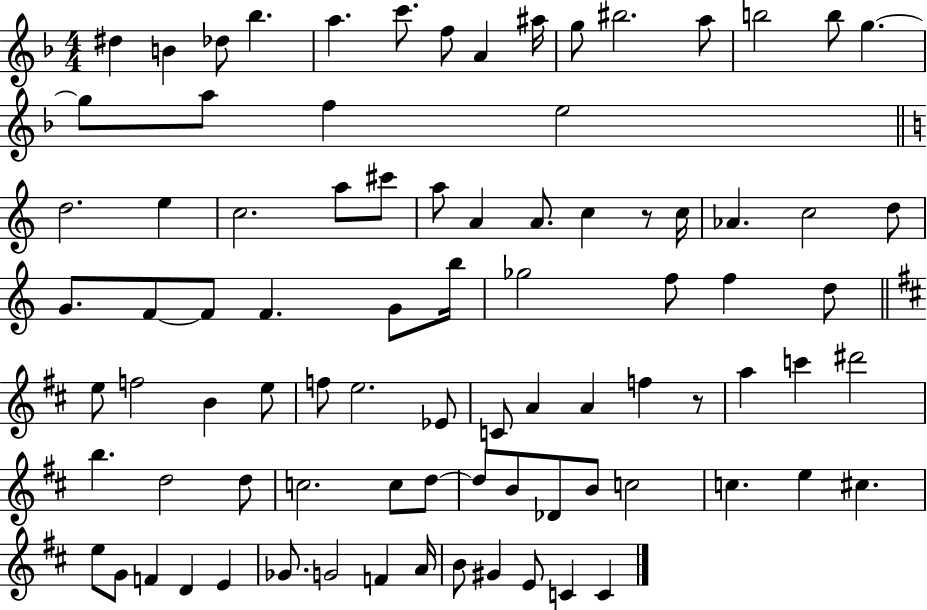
X:1
T:
M:4/4
L:1/8
K:F
^d2 =B2 _d _b3 | a3 c'3/2 f A2 ^a/2 | g ^b6 a | =b4 =b g3- |
g a f2 e4 ||
K:C
d6 e2 | c6 a ^c' | a A2 A3/2 c2 z c/2 | _A3 c4 d |
G3/2 F- F F3 G b/2 | _g4 f f2 d ||
K:D
e =f4 B2 e | =f e6 _E | =C A2 A2 =f2 z | a2 =c'2 ^d'4 |
b3 d4 d | =c6 =c d- | d B _D B =c4 | =c3 e2 ^c3 |
e G =F2 D2 E2 | _G3/2 =G4 =F2 A/2 | B ^G2 E =C2 =C2 |]